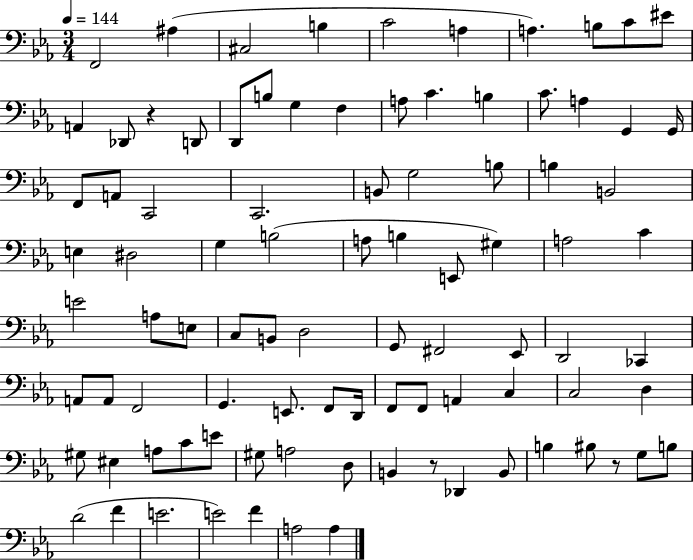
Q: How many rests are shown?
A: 3